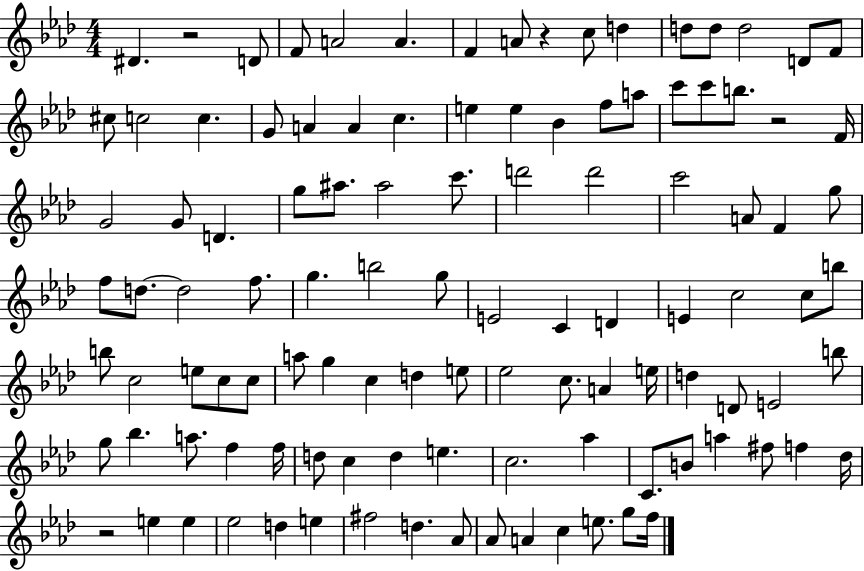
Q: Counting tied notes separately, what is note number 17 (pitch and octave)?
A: C5